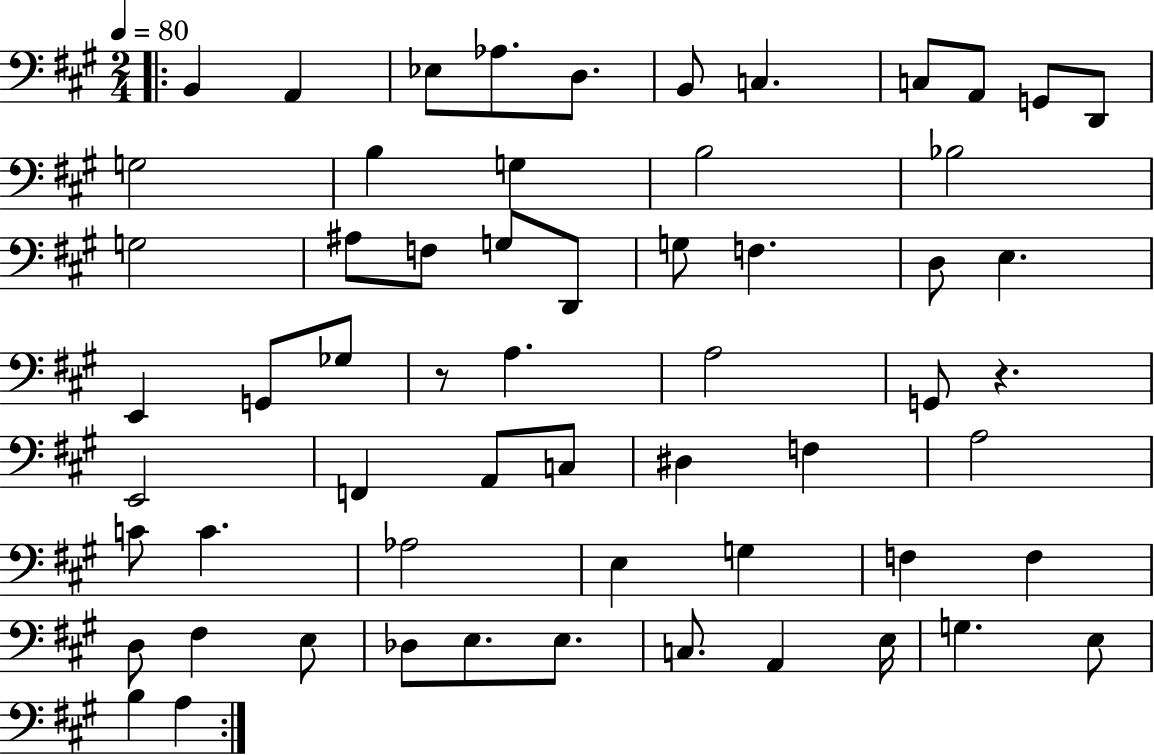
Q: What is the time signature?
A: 2/4